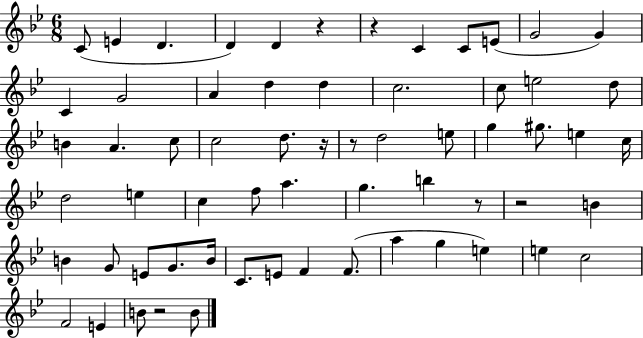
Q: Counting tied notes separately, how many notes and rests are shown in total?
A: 63